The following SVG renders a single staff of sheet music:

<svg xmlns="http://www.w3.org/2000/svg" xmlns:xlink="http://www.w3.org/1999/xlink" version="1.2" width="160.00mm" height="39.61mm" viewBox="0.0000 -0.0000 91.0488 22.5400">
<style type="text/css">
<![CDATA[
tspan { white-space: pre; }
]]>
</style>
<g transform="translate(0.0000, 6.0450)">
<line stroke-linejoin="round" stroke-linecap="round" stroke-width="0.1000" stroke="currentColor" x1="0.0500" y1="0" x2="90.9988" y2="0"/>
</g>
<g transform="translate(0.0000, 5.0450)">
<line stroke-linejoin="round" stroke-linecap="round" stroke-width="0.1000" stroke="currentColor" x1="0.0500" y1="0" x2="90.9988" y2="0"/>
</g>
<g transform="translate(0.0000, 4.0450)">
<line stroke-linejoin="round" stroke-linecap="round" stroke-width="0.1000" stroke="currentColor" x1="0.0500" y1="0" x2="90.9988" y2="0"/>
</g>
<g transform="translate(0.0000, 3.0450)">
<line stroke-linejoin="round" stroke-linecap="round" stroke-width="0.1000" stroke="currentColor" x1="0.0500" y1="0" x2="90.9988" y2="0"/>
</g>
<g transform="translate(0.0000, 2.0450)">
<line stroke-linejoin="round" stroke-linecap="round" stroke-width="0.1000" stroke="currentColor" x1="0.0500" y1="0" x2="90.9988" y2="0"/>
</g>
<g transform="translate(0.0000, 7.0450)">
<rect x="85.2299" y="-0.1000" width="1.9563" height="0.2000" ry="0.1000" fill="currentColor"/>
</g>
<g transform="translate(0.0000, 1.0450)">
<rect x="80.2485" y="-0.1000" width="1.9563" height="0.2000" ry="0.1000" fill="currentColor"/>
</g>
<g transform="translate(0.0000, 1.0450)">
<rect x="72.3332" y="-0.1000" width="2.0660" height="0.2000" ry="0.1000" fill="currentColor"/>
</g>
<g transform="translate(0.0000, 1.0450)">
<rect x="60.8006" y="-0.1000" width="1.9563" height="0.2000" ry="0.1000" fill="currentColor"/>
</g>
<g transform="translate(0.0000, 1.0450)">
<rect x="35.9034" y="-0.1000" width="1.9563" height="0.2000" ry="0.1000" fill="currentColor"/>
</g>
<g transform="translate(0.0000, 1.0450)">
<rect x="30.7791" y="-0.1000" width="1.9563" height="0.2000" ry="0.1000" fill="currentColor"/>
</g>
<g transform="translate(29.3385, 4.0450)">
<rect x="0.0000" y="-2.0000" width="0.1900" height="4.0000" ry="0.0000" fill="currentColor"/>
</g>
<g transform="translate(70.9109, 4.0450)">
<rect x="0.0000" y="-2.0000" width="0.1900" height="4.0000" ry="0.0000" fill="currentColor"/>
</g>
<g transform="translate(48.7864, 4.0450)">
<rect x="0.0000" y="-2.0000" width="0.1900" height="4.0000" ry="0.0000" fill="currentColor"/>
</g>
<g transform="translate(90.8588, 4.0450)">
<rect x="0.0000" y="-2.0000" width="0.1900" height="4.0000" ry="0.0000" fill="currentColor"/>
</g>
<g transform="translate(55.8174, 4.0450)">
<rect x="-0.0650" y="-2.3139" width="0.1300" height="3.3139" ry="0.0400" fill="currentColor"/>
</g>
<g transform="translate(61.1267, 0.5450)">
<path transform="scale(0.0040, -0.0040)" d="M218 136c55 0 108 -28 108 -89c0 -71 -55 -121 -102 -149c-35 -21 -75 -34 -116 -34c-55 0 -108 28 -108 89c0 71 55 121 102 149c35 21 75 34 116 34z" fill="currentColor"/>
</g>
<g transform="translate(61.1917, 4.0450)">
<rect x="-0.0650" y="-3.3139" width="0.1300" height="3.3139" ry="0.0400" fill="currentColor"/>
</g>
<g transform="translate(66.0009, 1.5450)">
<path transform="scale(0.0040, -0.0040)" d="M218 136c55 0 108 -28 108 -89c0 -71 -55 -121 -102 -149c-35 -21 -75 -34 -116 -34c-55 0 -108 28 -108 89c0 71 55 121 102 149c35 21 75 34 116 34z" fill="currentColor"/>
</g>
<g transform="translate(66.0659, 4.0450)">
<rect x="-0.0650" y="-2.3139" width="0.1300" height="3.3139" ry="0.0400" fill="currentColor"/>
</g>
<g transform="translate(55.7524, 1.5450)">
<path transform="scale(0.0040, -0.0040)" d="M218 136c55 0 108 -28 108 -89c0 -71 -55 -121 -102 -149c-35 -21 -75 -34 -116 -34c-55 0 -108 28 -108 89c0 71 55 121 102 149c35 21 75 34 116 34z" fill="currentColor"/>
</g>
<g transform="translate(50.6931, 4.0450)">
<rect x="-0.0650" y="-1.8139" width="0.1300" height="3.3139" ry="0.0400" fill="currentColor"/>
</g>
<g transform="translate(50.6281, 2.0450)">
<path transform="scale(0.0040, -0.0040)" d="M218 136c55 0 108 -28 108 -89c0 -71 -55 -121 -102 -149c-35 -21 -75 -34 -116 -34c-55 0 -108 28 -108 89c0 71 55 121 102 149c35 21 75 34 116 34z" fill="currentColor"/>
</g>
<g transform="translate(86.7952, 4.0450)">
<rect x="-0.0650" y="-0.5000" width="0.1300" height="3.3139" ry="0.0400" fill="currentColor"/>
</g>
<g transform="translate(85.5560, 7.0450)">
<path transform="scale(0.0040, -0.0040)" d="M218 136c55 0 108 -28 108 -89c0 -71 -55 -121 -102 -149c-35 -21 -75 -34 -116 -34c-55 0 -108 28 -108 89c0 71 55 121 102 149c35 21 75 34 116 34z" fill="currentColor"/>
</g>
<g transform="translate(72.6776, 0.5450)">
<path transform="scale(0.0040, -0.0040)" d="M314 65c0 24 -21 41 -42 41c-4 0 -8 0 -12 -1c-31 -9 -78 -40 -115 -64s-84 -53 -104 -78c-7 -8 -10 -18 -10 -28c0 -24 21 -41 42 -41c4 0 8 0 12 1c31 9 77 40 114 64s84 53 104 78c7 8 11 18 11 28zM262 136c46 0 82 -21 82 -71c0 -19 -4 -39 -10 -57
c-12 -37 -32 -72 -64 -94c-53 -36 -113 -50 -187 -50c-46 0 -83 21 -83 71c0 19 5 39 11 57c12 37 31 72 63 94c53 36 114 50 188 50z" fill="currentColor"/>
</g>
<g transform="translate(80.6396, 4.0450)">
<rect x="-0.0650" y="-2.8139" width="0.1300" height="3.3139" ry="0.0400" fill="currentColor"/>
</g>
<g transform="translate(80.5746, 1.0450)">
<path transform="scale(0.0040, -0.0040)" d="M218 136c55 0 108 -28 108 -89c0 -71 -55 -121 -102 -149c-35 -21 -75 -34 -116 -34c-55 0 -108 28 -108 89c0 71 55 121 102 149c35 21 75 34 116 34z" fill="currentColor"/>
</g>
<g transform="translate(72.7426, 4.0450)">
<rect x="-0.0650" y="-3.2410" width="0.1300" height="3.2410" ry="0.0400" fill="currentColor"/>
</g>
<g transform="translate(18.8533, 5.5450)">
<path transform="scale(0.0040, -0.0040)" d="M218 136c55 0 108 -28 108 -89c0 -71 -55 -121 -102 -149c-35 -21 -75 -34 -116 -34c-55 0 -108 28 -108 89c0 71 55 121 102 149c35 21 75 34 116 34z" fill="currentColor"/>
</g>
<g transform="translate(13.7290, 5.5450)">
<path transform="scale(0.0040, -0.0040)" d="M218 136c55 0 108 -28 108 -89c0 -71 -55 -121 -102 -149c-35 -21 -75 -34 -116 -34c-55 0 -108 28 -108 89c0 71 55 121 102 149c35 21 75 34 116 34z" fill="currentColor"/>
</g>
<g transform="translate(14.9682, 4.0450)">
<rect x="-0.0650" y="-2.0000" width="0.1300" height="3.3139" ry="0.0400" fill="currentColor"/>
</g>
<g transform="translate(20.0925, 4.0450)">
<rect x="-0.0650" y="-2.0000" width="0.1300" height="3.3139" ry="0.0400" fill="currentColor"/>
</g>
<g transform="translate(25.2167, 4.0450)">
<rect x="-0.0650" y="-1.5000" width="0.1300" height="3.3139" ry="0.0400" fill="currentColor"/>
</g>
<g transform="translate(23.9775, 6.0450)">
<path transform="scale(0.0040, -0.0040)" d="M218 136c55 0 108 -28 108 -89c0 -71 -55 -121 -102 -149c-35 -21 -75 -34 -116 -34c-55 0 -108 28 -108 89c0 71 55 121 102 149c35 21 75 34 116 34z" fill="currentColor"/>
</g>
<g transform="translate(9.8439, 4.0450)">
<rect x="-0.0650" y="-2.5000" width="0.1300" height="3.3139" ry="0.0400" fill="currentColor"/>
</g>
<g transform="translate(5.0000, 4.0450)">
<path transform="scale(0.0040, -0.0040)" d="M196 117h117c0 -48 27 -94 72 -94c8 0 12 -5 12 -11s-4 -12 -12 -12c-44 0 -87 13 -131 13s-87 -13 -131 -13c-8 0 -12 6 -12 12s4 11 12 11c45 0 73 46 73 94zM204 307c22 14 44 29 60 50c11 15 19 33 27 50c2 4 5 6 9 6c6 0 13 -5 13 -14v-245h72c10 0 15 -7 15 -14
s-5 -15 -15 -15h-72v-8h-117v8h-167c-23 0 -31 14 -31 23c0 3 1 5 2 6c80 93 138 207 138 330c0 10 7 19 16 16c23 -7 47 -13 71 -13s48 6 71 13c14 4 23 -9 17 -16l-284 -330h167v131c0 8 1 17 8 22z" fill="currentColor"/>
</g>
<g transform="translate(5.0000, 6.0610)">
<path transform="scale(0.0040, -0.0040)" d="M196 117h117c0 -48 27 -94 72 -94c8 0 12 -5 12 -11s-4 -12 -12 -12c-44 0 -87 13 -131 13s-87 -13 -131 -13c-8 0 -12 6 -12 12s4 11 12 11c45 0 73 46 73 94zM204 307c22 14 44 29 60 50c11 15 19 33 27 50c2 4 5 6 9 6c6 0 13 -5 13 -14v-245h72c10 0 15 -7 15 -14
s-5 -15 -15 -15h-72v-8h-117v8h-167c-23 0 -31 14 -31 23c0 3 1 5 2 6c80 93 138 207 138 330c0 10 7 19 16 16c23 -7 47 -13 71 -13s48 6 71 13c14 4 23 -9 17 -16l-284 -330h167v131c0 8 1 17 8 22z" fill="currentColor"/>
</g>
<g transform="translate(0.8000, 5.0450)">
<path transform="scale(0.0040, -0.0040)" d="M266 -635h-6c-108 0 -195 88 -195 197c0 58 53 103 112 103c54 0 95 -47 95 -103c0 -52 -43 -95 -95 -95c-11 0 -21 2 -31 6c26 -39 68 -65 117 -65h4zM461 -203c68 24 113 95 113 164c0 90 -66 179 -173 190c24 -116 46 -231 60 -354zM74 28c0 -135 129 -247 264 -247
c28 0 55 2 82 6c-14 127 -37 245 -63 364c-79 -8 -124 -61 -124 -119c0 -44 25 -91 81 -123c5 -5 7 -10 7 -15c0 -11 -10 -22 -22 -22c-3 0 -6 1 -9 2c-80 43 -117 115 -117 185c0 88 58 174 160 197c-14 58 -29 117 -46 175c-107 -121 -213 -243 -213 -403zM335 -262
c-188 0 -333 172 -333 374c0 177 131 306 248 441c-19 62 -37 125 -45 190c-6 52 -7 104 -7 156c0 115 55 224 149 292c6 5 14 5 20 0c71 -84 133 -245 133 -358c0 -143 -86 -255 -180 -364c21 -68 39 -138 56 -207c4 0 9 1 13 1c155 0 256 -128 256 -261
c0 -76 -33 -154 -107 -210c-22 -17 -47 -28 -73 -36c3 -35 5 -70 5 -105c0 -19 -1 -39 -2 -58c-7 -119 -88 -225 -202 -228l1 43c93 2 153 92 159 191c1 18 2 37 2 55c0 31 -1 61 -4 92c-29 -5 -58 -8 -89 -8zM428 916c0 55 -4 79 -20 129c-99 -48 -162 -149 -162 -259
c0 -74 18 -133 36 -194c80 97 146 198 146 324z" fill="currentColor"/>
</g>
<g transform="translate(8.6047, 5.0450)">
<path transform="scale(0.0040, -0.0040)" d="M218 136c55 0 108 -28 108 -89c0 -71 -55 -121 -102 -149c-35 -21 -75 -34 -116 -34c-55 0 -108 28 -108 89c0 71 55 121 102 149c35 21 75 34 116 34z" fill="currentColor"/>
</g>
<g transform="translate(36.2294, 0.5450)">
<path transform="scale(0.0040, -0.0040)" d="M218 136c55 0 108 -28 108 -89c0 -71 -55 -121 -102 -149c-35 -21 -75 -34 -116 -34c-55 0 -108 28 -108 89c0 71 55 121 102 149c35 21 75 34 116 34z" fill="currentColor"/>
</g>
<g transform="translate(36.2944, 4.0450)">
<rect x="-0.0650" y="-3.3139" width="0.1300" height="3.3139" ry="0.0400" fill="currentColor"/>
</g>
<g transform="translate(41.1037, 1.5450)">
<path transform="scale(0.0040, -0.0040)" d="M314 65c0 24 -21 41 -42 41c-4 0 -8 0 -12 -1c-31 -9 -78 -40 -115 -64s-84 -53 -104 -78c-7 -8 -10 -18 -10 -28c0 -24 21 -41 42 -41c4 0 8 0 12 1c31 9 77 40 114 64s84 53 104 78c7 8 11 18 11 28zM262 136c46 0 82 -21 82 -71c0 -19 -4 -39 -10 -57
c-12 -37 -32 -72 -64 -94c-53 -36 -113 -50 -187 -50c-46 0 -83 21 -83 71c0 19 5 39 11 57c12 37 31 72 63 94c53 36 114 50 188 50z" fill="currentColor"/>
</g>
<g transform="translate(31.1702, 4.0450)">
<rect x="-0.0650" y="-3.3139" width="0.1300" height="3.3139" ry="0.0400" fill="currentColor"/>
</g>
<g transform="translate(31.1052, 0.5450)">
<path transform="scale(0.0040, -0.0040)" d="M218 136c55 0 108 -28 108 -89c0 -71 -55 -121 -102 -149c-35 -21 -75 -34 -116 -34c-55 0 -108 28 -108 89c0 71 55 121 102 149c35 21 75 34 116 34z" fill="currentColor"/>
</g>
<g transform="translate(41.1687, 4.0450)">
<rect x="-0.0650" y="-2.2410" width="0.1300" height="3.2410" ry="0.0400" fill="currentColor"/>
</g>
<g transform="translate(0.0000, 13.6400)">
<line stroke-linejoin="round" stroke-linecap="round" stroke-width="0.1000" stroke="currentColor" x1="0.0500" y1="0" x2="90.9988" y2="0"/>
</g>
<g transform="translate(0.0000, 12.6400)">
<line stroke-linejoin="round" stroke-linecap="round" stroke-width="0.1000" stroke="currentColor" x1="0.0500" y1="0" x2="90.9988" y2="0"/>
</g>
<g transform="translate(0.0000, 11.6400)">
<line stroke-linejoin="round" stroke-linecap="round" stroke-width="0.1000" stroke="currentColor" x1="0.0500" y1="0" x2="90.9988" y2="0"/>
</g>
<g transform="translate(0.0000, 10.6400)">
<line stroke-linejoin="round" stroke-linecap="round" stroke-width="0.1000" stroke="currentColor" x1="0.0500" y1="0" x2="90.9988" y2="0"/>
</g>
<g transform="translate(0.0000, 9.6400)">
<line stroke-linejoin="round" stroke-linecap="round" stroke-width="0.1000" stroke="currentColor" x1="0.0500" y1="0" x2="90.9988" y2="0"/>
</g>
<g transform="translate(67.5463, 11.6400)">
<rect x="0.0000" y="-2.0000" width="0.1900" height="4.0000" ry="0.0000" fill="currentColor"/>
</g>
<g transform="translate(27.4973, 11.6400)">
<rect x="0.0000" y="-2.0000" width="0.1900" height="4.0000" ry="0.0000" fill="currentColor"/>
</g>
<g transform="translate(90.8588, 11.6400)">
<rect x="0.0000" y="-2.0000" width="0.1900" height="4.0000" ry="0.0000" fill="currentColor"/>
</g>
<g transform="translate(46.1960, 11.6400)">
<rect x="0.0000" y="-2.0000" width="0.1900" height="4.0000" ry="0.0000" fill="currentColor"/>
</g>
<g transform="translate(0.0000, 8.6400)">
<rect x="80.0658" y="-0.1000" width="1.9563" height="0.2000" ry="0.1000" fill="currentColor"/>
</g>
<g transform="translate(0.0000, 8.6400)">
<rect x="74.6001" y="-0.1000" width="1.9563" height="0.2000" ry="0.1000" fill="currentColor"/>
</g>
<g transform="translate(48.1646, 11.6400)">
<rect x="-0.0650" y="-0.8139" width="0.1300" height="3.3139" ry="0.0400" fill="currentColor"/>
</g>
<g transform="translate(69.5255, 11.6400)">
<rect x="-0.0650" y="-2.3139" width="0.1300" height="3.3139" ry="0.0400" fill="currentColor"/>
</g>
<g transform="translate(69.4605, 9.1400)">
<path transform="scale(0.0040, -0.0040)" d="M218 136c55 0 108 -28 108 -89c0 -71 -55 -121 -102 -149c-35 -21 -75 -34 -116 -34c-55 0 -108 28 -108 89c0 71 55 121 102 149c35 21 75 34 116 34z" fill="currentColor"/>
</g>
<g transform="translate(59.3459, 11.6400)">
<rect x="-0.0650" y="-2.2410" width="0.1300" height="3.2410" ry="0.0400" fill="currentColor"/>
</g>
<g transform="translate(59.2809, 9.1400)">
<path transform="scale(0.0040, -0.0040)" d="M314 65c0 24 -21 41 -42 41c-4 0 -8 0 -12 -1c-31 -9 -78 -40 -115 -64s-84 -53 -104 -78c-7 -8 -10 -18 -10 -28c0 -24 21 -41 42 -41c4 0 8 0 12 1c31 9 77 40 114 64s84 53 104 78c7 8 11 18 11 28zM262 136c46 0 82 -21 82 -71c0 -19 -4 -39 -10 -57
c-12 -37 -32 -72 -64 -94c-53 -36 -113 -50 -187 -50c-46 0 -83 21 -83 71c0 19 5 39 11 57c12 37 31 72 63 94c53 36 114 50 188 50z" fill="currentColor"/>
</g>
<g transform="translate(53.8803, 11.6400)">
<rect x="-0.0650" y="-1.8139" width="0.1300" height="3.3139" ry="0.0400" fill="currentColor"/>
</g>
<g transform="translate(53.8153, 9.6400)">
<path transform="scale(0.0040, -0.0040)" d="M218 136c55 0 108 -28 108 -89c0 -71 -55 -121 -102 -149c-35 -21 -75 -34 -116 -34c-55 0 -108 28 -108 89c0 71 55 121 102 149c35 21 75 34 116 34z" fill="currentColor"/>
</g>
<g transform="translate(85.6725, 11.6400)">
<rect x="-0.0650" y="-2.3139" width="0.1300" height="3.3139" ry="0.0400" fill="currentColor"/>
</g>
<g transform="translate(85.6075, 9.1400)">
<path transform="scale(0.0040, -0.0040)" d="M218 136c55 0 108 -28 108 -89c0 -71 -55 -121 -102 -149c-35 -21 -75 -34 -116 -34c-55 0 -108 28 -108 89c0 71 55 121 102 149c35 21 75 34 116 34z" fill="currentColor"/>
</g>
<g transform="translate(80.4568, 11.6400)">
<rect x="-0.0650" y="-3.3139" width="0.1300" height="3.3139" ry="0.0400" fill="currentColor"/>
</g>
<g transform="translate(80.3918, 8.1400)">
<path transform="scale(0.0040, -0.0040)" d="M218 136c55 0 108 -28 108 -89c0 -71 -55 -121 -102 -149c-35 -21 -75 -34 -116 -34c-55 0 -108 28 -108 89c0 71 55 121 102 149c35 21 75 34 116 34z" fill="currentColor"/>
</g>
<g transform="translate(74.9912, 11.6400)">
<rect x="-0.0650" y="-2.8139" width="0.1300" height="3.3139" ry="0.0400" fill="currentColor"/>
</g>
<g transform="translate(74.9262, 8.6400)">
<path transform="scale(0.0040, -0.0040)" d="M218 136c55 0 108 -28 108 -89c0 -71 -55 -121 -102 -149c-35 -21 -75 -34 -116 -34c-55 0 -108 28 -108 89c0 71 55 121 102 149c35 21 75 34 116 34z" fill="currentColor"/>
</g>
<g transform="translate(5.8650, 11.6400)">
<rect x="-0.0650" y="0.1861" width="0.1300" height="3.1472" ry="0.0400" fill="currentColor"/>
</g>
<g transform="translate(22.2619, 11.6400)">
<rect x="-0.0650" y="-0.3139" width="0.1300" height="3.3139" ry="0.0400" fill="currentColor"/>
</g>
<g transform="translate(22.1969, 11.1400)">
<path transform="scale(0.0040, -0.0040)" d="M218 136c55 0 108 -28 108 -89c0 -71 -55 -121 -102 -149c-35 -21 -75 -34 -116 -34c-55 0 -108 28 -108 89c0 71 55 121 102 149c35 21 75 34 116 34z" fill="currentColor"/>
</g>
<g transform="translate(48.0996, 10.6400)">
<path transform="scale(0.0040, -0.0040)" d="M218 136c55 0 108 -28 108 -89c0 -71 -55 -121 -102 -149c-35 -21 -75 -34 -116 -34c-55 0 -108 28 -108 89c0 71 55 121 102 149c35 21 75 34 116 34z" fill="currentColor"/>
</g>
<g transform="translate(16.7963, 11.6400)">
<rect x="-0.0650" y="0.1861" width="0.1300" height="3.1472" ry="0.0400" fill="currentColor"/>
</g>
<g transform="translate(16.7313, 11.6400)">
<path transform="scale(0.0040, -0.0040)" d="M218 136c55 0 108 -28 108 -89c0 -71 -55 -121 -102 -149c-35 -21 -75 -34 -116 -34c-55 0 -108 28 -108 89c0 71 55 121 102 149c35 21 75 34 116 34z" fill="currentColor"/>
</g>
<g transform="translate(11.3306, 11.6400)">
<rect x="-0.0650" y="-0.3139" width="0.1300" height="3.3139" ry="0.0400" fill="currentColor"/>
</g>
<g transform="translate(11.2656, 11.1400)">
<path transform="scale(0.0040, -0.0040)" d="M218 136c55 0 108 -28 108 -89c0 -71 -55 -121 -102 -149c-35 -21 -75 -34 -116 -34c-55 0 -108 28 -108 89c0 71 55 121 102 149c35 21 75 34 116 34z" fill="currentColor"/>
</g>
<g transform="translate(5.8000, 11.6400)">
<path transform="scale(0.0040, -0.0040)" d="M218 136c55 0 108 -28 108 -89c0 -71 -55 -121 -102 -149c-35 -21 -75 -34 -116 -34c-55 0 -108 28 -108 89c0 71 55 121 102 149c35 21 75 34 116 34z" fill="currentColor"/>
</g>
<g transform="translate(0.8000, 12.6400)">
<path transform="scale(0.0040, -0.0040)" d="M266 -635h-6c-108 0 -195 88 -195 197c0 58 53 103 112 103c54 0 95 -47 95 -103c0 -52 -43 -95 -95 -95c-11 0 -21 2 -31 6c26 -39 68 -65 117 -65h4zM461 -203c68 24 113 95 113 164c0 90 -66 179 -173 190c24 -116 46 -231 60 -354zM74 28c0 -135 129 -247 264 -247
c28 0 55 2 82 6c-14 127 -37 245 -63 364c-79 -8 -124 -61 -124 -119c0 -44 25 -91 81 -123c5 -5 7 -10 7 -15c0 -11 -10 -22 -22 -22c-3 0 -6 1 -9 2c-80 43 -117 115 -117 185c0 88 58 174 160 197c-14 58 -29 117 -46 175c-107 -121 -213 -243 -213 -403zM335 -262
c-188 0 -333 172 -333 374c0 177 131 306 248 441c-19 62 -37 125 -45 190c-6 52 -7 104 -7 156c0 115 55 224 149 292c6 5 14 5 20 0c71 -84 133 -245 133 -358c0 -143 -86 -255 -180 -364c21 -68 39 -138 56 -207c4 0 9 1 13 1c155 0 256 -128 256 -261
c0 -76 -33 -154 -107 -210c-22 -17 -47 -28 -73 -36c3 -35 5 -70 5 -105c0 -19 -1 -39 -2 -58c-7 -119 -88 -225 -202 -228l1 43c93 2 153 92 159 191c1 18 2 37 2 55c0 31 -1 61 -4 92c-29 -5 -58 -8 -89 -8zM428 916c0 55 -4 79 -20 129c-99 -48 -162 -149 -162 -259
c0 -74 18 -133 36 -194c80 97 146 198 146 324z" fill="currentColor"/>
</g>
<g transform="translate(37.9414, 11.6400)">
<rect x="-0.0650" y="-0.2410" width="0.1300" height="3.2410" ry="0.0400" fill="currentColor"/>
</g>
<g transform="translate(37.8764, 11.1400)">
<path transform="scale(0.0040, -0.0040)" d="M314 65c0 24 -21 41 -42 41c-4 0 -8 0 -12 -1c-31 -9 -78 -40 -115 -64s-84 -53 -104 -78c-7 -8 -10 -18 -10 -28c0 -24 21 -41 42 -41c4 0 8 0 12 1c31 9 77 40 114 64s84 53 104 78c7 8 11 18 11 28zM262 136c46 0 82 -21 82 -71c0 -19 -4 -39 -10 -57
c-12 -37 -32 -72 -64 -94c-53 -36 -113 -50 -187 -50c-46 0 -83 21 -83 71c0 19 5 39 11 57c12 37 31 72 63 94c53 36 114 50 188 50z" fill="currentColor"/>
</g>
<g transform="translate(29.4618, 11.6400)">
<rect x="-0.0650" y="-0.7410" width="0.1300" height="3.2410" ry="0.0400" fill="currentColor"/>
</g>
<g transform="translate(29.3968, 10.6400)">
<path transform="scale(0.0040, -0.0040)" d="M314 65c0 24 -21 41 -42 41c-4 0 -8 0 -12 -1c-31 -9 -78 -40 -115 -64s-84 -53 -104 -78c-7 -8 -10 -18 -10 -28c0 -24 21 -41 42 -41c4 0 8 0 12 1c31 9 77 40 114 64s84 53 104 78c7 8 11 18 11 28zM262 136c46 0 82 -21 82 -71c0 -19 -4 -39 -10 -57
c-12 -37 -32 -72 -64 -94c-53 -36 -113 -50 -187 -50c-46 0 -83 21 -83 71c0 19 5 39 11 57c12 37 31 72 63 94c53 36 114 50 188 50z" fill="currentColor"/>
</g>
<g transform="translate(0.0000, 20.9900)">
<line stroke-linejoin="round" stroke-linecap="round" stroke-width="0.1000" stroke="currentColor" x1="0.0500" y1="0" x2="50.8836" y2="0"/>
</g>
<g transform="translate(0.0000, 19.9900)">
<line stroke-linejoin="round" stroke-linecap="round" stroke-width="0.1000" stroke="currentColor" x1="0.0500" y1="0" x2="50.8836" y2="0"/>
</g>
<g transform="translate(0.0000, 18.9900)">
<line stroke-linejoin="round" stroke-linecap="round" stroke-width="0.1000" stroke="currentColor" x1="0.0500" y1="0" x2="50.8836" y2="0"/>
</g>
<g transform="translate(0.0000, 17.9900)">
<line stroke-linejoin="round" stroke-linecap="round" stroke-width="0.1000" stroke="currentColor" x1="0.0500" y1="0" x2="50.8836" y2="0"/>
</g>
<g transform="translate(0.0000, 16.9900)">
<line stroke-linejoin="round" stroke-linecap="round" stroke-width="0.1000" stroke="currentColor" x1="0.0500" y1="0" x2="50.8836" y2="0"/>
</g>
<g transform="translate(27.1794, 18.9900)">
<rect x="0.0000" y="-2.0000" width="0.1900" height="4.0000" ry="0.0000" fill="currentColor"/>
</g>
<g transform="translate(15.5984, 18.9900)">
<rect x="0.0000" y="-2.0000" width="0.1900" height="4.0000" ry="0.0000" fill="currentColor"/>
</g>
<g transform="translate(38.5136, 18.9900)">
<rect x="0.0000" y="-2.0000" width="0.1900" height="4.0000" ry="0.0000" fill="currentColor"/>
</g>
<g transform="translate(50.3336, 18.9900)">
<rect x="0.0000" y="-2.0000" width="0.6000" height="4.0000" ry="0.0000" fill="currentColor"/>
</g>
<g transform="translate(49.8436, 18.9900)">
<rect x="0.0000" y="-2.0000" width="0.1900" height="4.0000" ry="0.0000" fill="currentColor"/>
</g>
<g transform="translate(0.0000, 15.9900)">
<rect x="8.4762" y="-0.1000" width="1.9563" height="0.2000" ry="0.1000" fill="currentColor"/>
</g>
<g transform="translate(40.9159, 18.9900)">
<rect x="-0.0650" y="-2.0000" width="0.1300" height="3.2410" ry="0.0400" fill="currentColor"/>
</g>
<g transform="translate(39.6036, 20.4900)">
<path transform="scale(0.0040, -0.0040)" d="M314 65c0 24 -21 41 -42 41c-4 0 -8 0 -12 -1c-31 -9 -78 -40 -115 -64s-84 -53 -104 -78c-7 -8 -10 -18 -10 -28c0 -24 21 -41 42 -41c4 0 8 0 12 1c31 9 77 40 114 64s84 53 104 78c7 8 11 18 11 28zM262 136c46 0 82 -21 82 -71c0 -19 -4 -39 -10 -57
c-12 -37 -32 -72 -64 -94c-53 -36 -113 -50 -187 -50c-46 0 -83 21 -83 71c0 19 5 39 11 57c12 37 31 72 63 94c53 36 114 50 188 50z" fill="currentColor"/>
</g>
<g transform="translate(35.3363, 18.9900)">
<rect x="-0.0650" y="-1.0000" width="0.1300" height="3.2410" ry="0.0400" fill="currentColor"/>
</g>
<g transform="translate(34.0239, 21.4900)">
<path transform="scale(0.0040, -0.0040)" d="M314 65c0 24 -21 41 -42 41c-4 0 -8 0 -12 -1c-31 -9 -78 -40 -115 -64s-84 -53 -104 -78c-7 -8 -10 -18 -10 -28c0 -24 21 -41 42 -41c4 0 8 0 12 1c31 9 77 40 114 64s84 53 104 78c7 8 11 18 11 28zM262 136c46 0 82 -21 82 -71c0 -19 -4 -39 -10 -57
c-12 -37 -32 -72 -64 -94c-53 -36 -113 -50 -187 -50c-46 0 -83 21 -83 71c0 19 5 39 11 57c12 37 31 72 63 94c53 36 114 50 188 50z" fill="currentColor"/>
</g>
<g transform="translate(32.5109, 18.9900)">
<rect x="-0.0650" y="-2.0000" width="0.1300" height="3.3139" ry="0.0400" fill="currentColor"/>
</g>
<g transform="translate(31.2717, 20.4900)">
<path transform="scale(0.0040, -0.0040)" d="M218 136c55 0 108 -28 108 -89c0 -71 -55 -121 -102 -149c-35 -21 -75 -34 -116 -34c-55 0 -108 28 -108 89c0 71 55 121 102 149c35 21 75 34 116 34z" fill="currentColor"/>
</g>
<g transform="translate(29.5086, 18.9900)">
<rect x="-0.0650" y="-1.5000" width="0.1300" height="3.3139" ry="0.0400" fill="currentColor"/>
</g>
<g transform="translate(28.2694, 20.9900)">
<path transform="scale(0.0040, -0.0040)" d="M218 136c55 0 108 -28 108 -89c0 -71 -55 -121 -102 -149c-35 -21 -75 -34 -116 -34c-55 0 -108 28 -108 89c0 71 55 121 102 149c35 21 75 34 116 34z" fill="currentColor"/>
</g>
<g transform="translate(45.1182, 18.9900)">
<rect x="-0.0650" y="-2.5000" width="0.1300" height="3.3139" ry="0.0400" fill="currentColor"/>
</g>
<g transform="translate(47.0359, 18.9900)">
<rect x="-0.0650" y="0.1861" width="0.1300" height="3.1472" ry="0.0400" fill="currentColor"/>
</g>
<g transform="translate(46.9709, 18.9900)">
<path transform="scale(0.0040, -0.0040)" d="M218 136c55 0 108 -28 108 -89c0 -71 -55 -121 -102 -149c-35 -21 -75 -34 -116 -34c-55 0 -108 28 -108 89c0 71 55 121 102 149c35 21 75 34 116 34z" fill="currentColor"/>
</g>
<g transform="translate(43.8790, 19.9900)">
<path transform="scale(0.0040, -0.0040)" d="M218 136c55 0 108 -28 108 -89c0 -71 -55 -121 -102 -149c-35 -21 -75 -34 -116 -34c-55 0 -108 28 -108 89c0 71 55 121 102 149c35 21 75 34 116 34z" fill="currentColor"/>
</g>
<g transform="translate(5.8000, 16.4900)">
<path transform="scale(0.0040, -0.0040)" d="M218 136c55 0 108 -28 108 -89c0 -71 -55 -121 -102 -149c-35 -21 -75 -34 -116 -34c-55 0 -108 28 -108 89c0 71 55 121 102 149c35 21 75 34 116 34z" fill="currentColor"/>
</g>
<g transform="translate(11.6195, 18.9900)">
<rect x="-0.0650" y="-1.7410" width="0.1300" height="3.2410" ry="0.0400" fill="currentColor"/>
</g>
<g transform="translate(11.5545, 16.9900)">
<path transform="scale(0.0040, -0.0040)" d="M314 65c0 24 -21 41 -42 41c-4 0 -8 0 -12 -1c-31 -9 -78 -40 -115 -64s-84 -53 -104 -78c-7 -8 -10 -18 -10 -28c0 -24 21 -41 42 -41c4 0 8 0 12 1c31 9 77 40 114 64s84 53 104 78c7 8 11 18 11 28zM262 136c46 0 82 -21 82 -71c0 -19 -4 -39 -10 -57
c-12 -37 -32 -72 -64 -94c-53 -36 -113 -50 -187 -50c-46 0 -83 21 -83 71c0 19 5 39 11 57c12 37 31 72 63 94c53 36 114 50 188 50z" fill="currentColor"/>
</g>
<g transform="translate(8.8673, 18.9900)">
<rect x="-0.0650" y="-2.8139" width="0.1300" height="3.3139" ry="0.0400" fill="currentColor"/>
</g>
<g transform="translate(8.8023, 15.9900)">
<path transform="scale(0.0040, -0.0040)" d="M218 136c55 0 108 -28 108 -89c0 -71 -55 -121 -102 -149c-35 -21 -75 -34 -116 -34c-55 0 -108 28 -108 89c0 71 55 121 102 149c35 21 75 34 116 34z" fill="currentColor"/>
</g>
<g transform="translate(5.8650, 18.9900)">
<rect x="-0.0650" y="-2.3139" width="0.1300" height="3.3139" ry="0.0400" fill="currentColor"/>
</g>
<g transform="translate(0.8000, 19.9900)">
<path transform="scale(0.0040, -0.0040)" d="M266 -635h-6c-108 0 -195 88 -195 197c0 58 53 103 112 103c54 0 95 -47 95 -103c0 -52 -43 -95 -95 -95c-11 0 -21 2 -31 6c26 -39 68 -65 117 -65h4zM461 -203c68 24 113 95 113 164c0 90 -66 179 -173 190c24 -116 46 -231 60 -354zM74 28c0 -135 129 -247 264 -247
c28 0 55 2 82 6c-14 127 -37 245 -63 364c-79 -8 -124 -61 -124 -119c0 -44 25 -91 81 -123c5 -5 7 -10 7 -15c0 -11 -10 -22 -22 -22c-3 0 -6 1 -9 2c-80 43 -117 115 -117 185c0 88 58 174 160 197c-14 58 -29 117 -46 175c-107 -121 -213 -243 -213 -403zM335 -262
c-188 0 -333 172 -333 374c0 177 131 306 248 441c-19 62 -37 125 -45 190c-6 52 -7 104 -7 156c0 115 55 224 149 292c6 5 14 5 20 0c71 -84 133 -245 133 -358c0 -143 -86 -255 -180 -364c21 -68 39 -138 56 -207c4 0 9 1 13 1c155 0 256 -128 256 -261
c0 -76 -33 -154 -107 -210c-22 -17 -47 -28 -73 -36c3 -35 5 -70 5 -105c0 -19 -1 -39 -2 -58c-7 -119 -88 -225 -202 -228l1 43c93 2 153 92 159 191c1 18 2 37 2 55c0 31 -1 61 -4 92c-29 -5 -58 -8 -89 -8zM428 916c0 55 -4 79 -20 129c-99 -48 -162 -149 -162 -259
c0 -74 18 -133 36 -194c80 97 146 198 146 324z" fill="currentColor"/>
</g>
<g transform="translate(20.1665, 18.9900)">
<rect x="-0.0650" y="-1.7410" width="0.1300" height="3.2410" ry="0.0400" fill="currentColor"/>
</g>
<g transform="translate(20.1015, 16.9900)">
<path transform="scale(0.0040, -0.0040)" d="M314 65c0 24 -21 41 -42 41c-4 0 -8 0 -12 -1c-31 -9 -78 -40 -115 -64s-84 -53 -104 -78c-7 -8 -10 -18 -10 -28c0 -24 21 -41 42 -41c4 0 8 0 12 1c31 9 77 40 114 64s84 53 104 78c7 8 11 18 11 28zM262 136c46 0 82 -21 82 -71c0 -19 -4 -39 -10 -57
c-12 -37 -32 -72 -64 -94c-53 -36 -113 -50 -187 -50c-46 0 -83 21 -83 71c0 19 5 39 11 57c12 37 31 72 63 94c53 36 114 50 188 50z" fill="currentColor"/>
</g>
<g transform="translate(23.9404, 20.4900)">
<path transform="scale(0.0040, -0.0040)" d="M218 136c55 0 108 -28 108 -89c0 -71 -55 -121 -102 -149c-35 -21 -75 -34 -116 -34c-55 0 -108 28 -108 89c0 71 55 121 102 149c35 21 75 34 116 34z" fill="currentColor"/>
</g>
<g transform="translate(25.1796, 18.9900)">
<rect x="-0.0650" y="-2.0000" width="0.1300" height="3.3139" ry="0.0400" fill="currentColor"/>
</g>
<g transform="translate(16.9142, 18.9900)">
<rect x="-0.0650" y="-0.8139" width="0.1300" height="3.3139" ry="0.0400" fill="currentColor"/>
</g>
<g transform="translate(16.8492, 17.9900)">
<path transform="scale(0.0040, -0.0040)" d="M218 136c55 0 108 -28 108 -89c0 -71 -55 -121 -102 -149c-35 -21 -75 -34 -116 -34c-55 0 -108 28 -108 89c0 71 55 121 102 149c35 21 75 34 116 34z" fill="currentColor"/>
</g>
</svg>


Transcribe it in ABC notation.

X:1
T:
M:4/4
L:1/8
K:C
G2 F2 F2 E2 | b2 b2 g4 | f2 g2 b2 g2 | b4 a2 C2 |
B2 c2 B2 c2 | d4 c4 | d2 f2 g4 | g2 a2 b2 g2 |
g2 a2 f4 | d2 f4 F2 | E2 F2 D4 | F4 G2 B2 |]